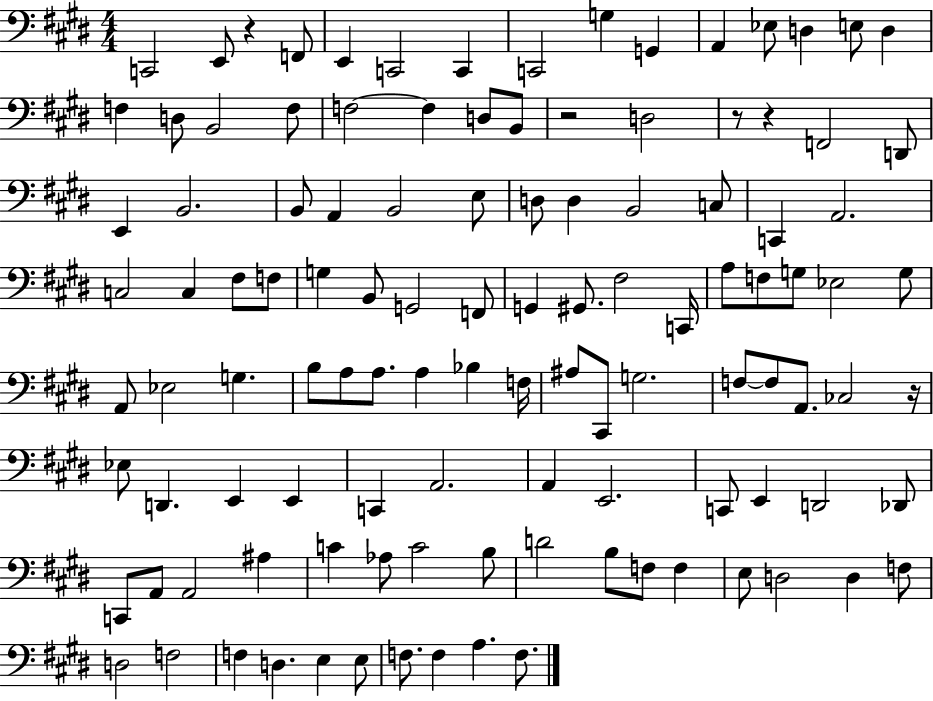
{
  \clef bass
  \numericTimeSignature
  \time 4/4
  \key e \major
  c,2 e,8 r4 f,8 | e,4 c,2 c,4 | c,2 g4 g,4 | a,4 ees8 d4 e8 d4 | \break f4 d8 b,2 f8 | f2~ f4 d8 b,8 | r2 d2 | r8 r4 f,2 d,8 | \break e,4 b,2. | b,8 a,4 b,2 e8 | d8 d4 b,2 c8 | c,4 a,2. | \break c2 c4 fis8 f8 | g4 b,8 g,2 f,8 | g,4 gis,8. fis2 c,16 | a8 f8 g8 ees2 g8 | \break a,8 ees2 g4. | b8 a8 a8. a4 bes4 f16 | ais8 cis,8 g2. | f8~ f8 a,8. ces2 r16 | \break ees8 d,4. e,4 e,4 | c,4 a,2. | a,4 e,2. | c,8 e,4 d,2 des,8 | \break c,8 a,8 a,2 ais4 | c'4 aes8 c'2 b8 | d'2 b8 f8 f4 | e8 d2 d4 f8 | \break d2 f2 | f4 d4. e4 e8 | f8. f4 a4. f8. | \bar "|."
}